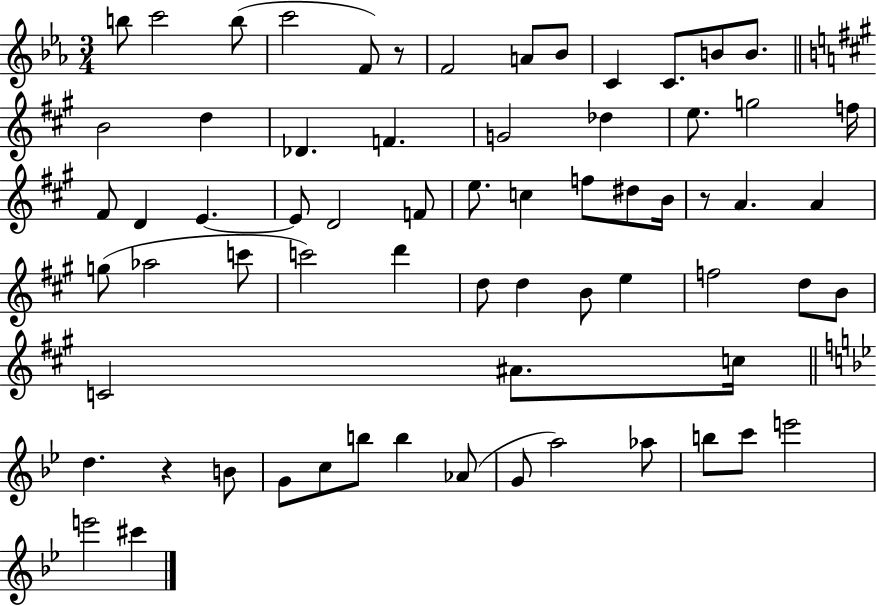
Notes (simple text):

B5/e C6/h B5/e C6/h F4/e R/e F4/h A4/e Bb4/e C4/q C4/e. B4/e B4/e. B4/h D5/q Db4/q. F4/q. G4/h Db5/q E5/e. G5/h F5/s F#4/e D4/q E4/q. E4/e D4/h F4/e E5/e. C5/q F5/e D#5/e B4/s R/e A4/q. A4/q G5/e Ab5/h C6/e C6/h D6/q D5/e D5/q B4/e E5/q F5/h D5/e B4/e C4/h A#4/e. C5/s D5/q. R/q B4/e G4/e C5/e B5/e B5/q Ab4/e G4/e A5/h Ab5/e B5/e C6/e E6/h E6/h C#6/q